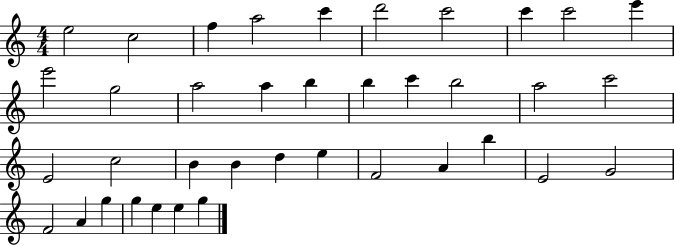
E5/h C5/h F5/q A5/h C6/q D6/h C6/h C6/q C6/h E6/q E6/h G5/h A5/h A5/q B5/q B5/q C6/q B5/h A5/h C6/h E4/h C5/h B4/q B4/q D5/q E5/q F4/h A4/q B5/q E4/h G4/h F4/h A4/q G5/q G5/q E5/q E5/q G5/q